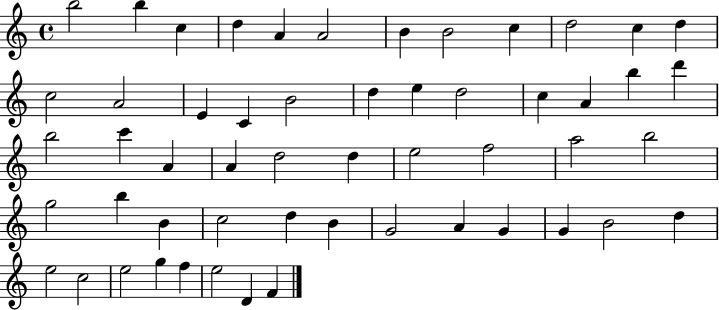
{
  \clef treble
  \time 4/4
  \defaultTimeSignature
  \key c \major
  b''2 b''4 c''4 | d''4 a'4 a'2 | b'4 b'2 c''4 | d''2 c''4 d''4 | \break c''2 a'2 | e'4 c'4 b'2 | d''4 e''4 d''2 | c''4 a'4 b''4 d'''4 | \break b''2 c'''4 a'4 | a'4 d''2 d''4 | e''2 f''2 | a''2 b''2 | \break g''2 b''4 b'4 | c''2 d''4 b'4 | g'2 a'4 g'4 | g'4 b'2 d''4 | \break e''2 c''2 | e''2 g''4 f''4 | e''2 d'4 f'4 | \bar "|."
}